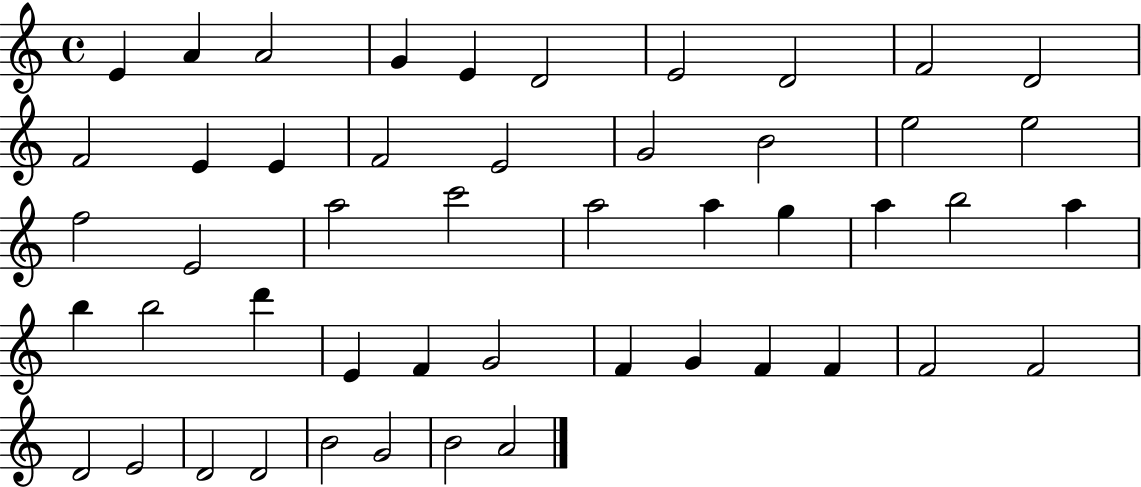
{
  \clef treble
  \time 4/4
  \defaultTimeSignature
  \key c \major
  e'4 a'4 a'2 | g'4 e'4 d'2 | e'2 d'2 | f'2 d'2 | \break f'2 e'4 e'4 | f'2 e'2 | g'2 b'2 | e''2 e''2 | \break f''2 e'2 | a''2 c'''2 | a''2 a''4 g''4 | a''4 b''2 a''4 | \break b''4 b''2 d'''4 | e'4 f'4 g'2 | f'4 g'4 f'4 f'4 | f'2 f'2 | \break d'2 e'2 | d'2 d'2 | b'2 g'2 | b'2 a'2 | \break \bar "|."
}